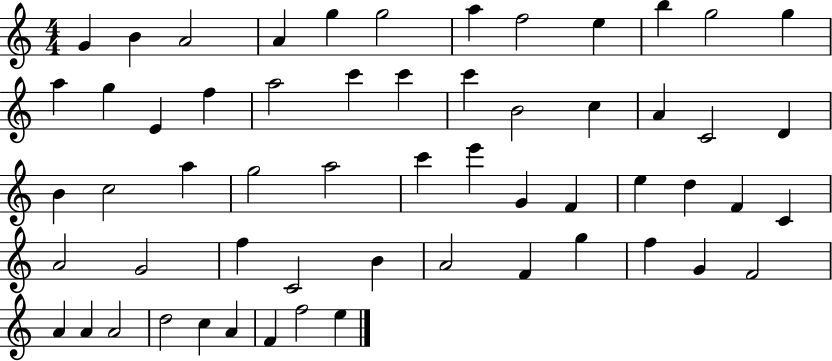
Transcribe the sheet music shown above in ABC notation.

X:1
T:
M:4/4
L:1/8
K:C
G2 B2 A4 | A2 g2 g4 | a2 f4 e2 | b2 g4 g2 |
a2 g2 E2 f2 | a4 c'2 c'2 | c'2 B4 c2 | A2 C4 D2 |
B2 c4 a2 | g4 a4 | c'2 e'2 G2 F2 | e2 d2 F2 C2 |
A4 G4 | f2 C4 B2 | A4 F2 g2 | f2 G2 F4 |
A2 A2 A4 | d4 c2 A2 | F2 f4 e2 |]